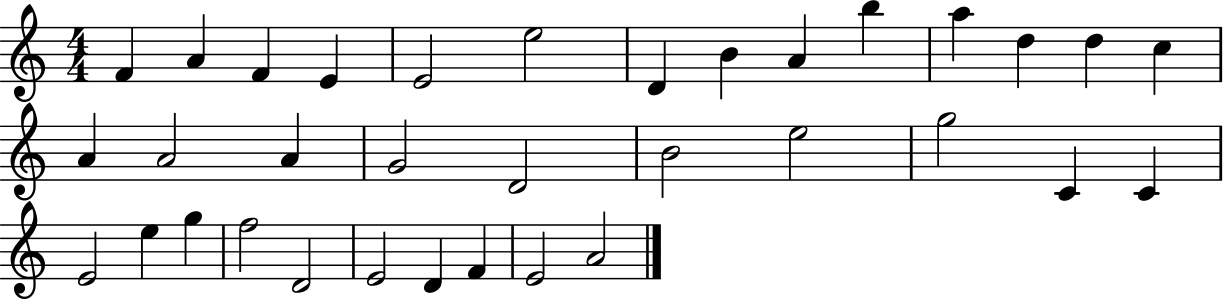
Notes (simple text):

F4/q A4/q F4/q E4/q E4/h E5/h D4/q B4/q A4/q B5/q A5/q D5/q D5/q C5/q A4/q A4/h A4/q G4/h D4/h B4/h E5/h G5/h C4/q C4/q E4/h E5/q G5/q F5/h D4/h E4/h D4/q F4/q E4/h A4/h